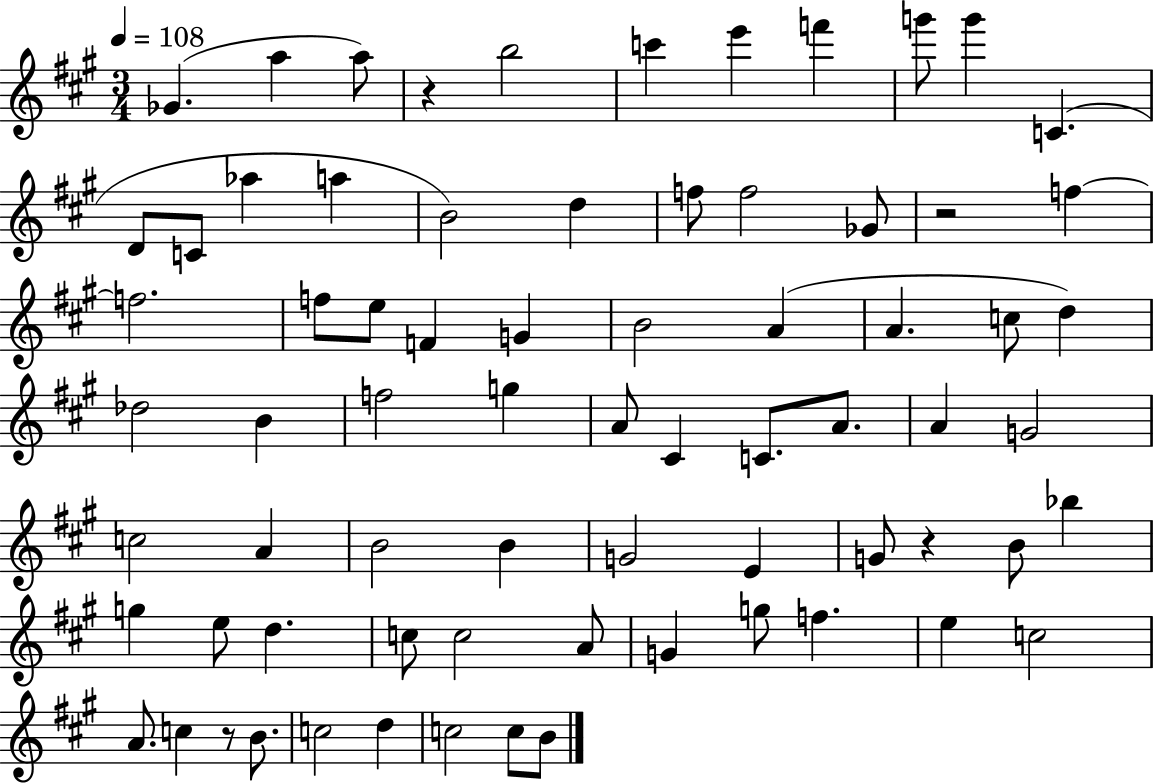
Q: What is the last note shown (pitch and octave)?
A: B4